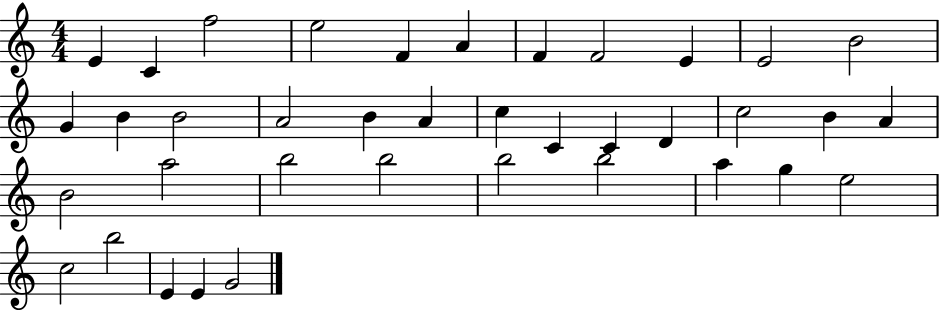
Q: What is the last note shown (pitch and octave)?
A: G4